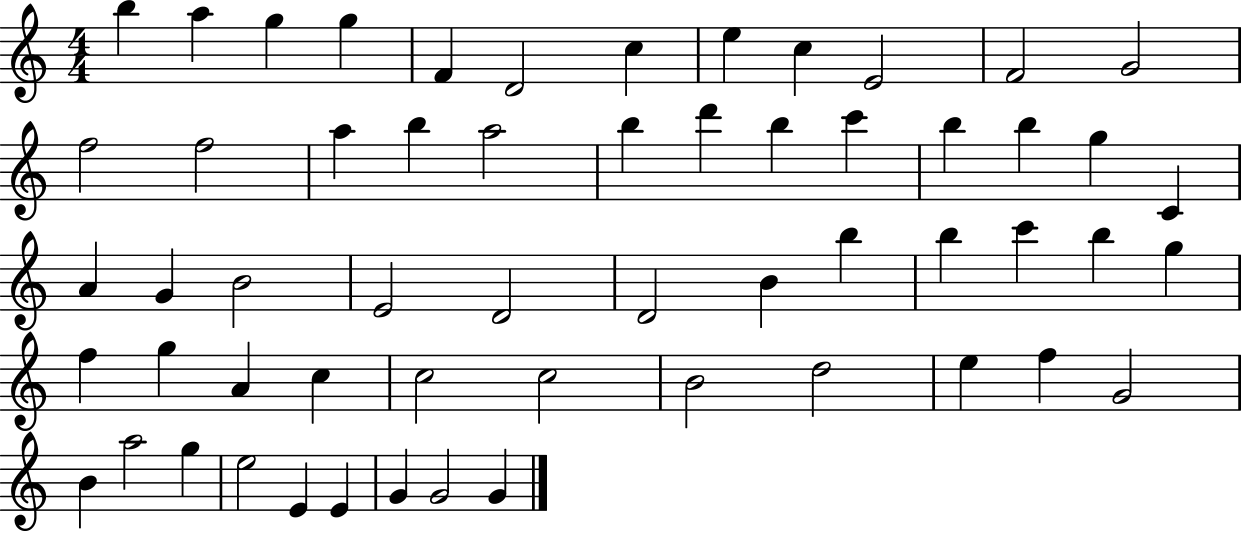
B5/q A5/q G5/q G5/q F4/q D4/h C5/q E5/q C5/q E4/h F4/h G4/h F5/h F5/h A5/q B5/q A5/h B5/q D6/q B5/q C6/q B5/q B5/q G5/q C4/q A4/q G4/q B4/h E4/h D4/h D4/h B4/q B5/q B5/q C6/q B5/q G5/q F5/q G5/q A4/q C5/q C5/h C5/h B4/h D5/h E5/q F5/q G4/h B4/q A5/h G5/q E5/h E4/q E4/q G4/q G4/h G4/q